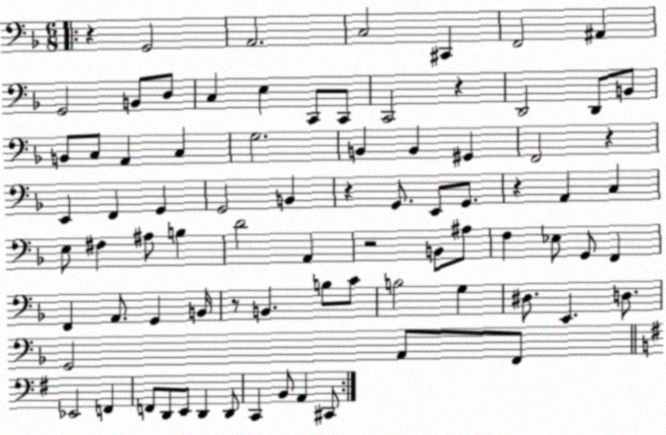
X:1
T:
M:6/8
L:1/8
K:F clef=bass
|: z2 G,,4 | A,,6 | C,4 ^C,,2 | F,,4 ^A,,2 |
G,,4 =B,, D, | C,2 E,2 C,, C,, | C,,4 z2 | D,,4 D,, =B,, |
=B,, C, A,,2 C,2 | G,6 | =B,,2 =B,,2 ^G,,2 | F,,4 z2 |
E,,2 F,,2 G,,2 | G,,4 =B,,2 | z2 G,,3/2 E,, G,,3/2 | z2 A,,2 C,2 |
E, ^F,2 ^A, =B,2 | D4 A,,2 | z4 =B,, ^A, | F,2 _E, G,, F,,2 |
F,,2 A,,3/2 G,,2 =B,,/2 | z =B,,3 =B, C | =B,4 G,2 | ^D,3/2 E,,3 =D,3/2 |
G,,4 A,, F,, ||
K:G clef=bass
_E,,4 =F,,2 | =F,, D,, E,, D,,2 D,, | C,,2 B,, A,,2 ^C,, :|